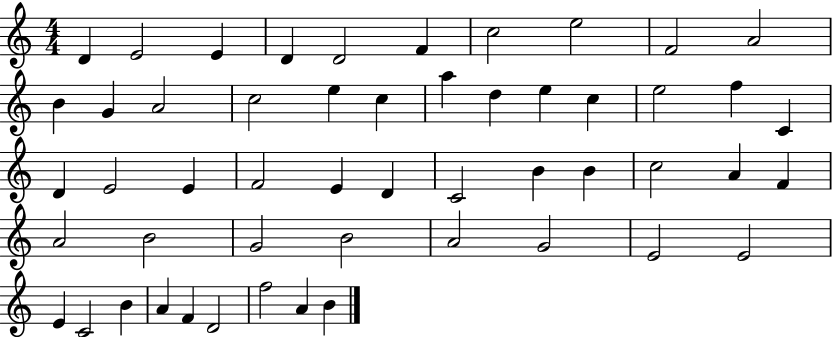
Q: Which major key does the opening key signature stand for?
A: C major